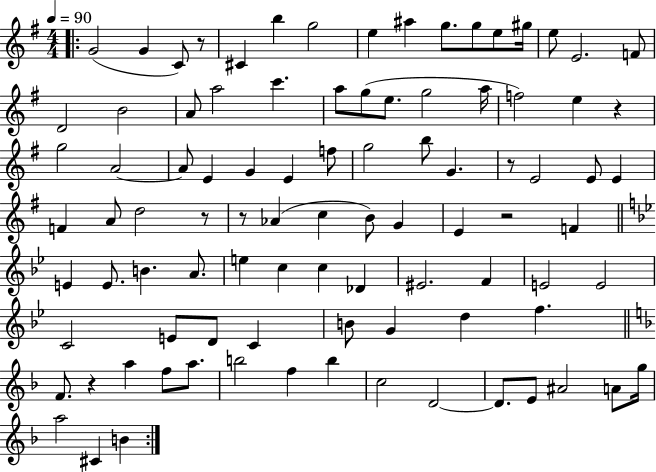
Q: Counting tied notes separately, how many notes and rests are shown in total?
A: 93